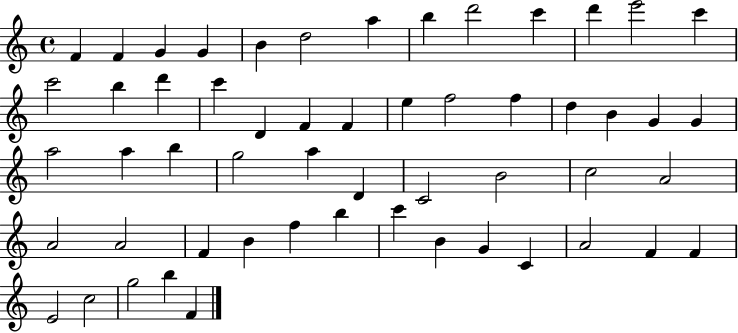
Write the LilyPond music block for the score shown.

{
  \clef treble
  \time 4/4
  \defaultTimeSignature
  \key c \major
  f'4 f'4 g'4 g'4 | b'4 d''2 a''4 | b''4 d'''2 c'''4 | d'''4 e'''2 c'''4 | \break c'''2 b''4 d'''4 | c'''4 d'4 f'4 f'4 | e''4 f''2 f''4 | d''4 b'4 g'4 g'4 | \break a''2 a''4 b''4 | g''2 a''4 d'4 | c'2 b'2 | c''2 a'2 | \break a'2 a'2 | f'4 b'4 f''4 b''4 | c'''4 b'4 g'4 c'4 | a'2 f'4 f'4 | \break e'2 c''2 | g''2 b''4 f'4 | \bar "|."
}